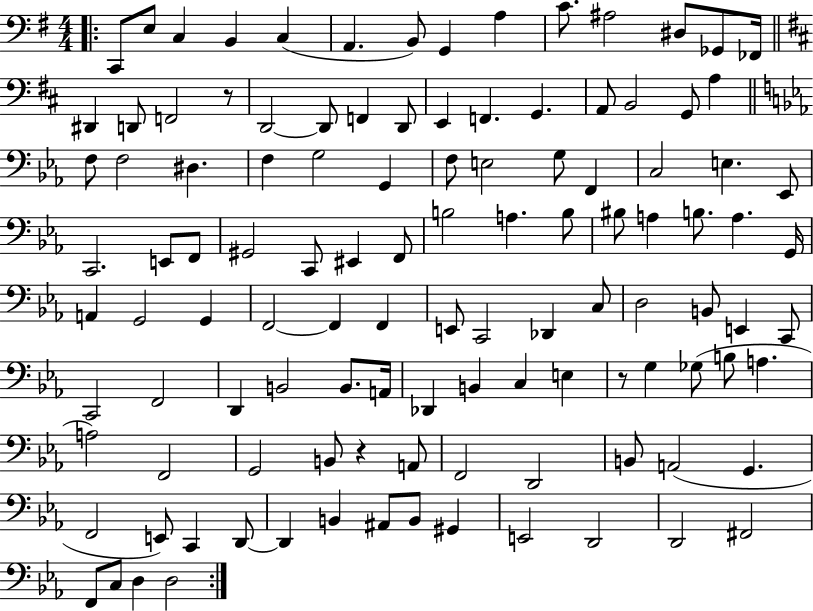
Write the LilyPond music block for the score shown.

{
  \clef bass
  \numericTimeSignature
  \time 4/4
  \key g \major
  \repeat volta 2 { \bar ".|:" c,8 e8 c4 b,4 c4( | a,4. b,8) g,4 a4 | c'8. ais2 dis8 ges,8 fes,16 | \bar "||" \break \key d \major dis,4 d,8 f,2 r8 | d,2~ d,8 f,4 d,8 | e,4 f,4. g,4. | a,8 b,2 g,8 a4 | \break \bar "||" \break \key ees \major f8 f2 dis4. | f4 g2 g,4 | f8 e2 g8 f,4 | c2 e4. ees,8 | \break c,2. e,8 f,8 | gis,2 c,8 eis,4 f,8 | b2 a4. b8 | bis8 a4 b8. a4. g,16 | \break a,4 g,2 g,4 | f,2~ f,4 f,4 | e,8 c,2 des,4 c8 | d2 b,8 e,4 c,8 | \break c,2 f,2 | d,4 b,2 b,8. a,16 | des,4 b,4 c4 e4 | r8 g4 ges8( b8 a4. | \break a2) f,2 | g,2 b,8 r4 a,8 | f,2 d,2 | b,8 a,2( g,4. | \break f,2 e,8) c,4 d,8~ | d,4 b,4 ais,8 b,8 gis,4 | e,2 d,2 | d,2 fis,2 | \break f,8 c8 d4 d2 | }
}